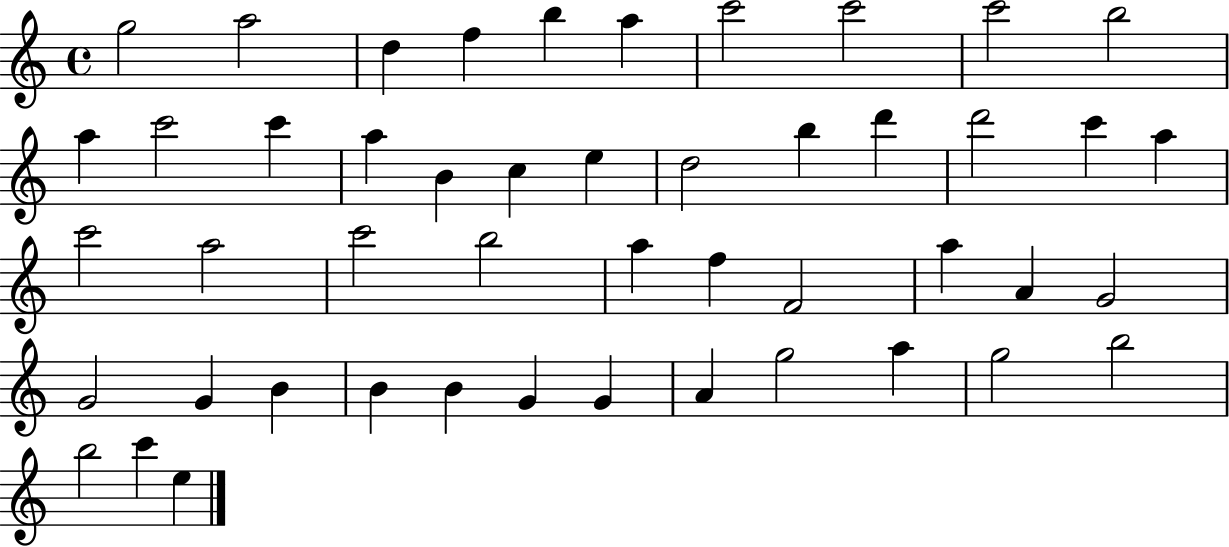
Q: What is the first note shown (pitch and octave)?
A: G5